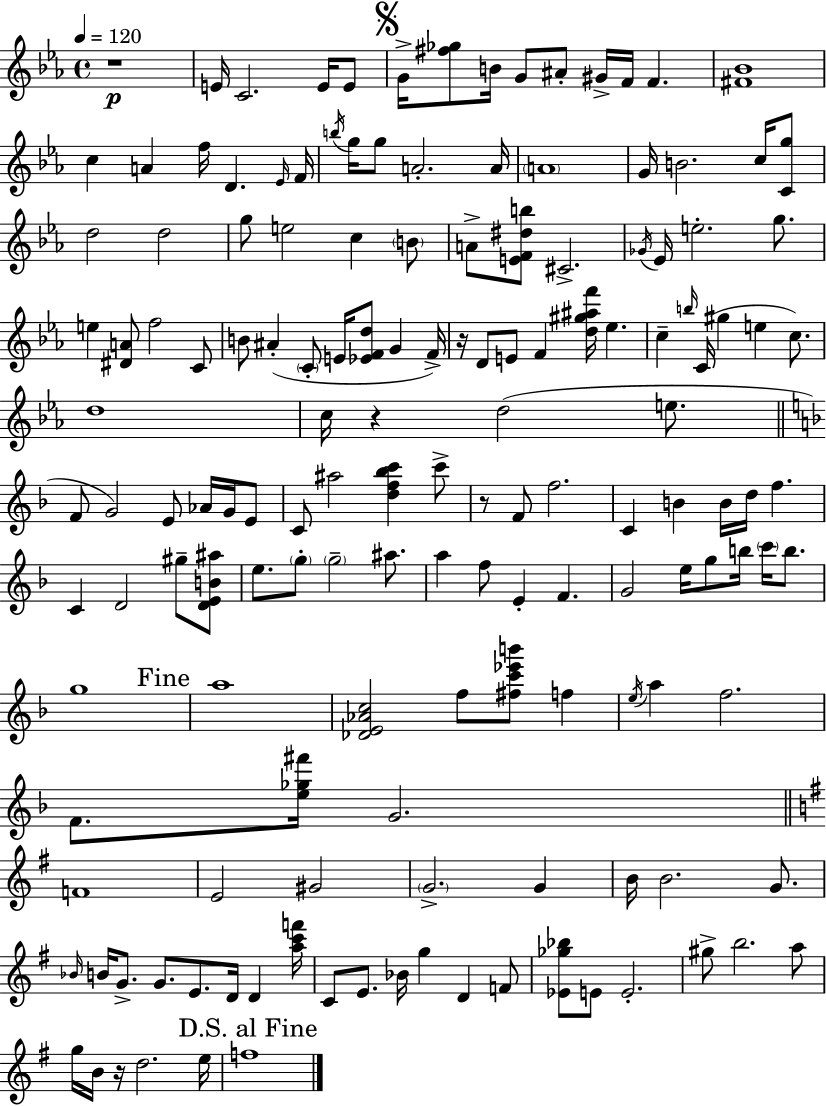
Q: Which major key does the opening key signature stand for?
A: Eb major